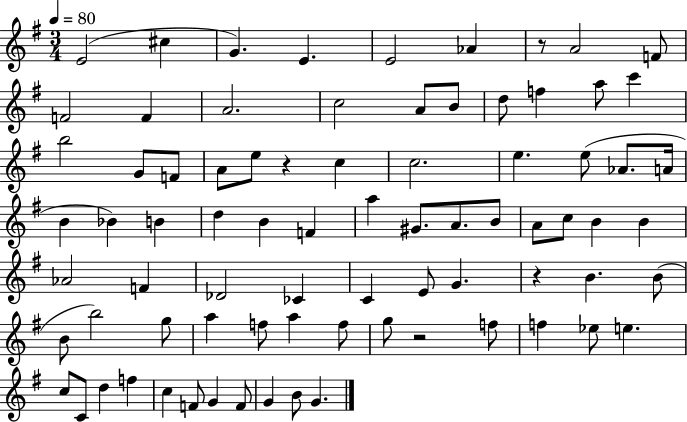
X:1
T:
M:3/4
L:1/8
Q:1/4=80
K:G
(E4 ^c2 | G3) E3 | E4 _A2 | z A4 =F |
=F4 =F2 | A6 | c4 A B | d =f2 a c'2 |
b4 G =F | A e z2 c2 | c6 | e3 (e _A3/2 =A/2 |
B2 _B2) =B2 | d2 B2 =F2 | a2 ^G3/2 A3/2 B | A c B2 B2 |
_A4 =F2 | _D4 _C2 | C2 E G3 | z2 B3 (B |
B b4) g | a2 =f a2 =f | g z4 =f | =f2 _e =e3 |
c C d2 =f2 | c2 =F G2 =F | G2 B G3 |]